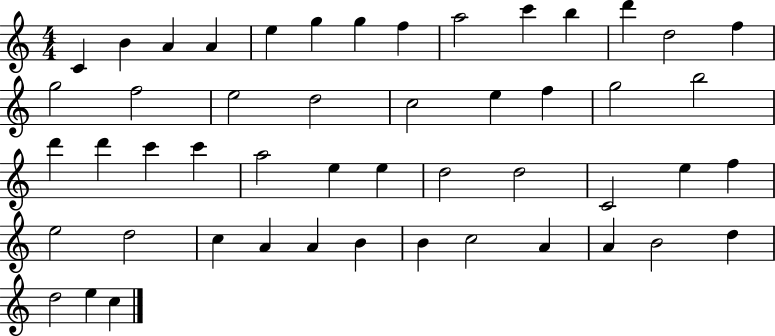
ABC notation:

X:1
T:
M:4/4
L:1/8
K:C
C2 B2 A2 A2 | e2 g2 g2 f2 | a4 c'2 b2 | d'2 d4 f2 |
g4 f4 | e4 d4 | c4 e2 f2 | g4 b4 |
d'2 d'2 c'2 c'2 | a4 e2 e2 | d4 d4 | C4 e2 f2 |
e4 d4 | c2 A2 A2 B2 | B2 c4 A2 | A2 B4 d2 |
d4 e2 c2 |]